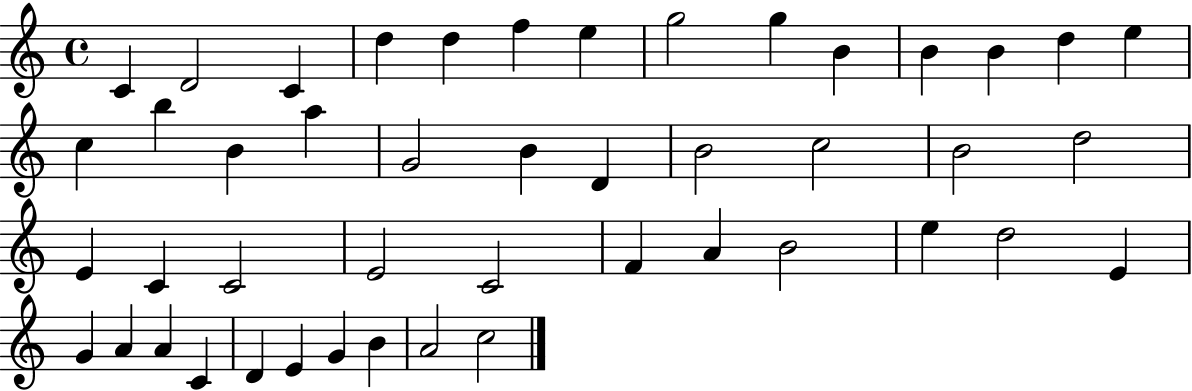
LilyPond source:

{
  \clef treble
  \time 4/4
  \defaultTimeSignature
  \key c \major
  c'4 d'2 c'4 | d''4 d''4 f''4 e''4 | g''2 g''4 b'4 | b'4 b'4 d''4 e''4 | \break c''4 b''4 b'4 a''4 | g'2 b'4 d'4 | b'2 c''2 | b'2 d''2 | \break e'4 c'4 c'2 | e'2 c'2 | f'4 a'4 b'2 | e''4 d''2 e'4 | \break g'4 a'4 a'4 c'4 | d'4 e'4 g'4 b'4 | a'2 c''2 | \bar "|."
}